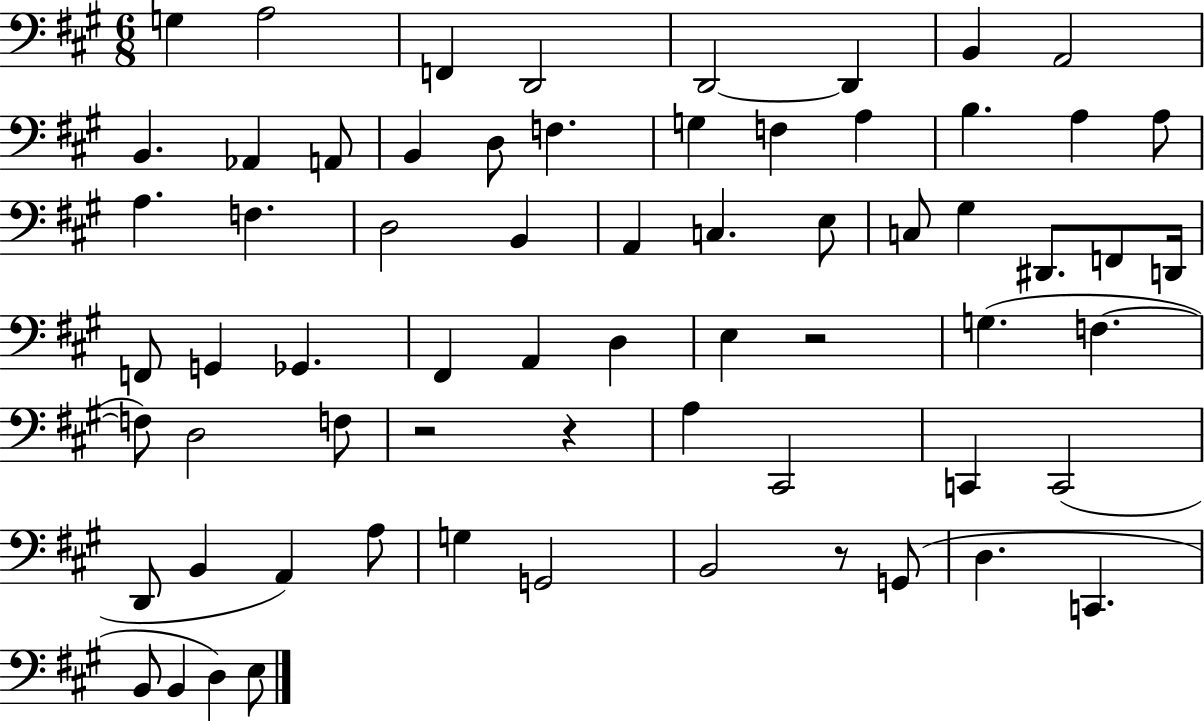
{
  \clef bass
  \numericTimeSignature
  \time 6/8
  \key a \major
  g4 a2 | f,4 d,2 | d,2~ d,4 | b,4 a,2 | \break b,4. aes,4 a,8 | b,4 d8 f4. | g4 f4 a4 | b4. a4 a8 | \break a4. f4. | d2 b,4 | a,4 c4. e8 | c8 gis4 dis,8. f,8 d,16 | \break f,8 g,4 ges,4. | fis,4 a,4 d4 | e4 r2 | g4.( f4.~ | \break f8) d2 f8 | r2 r4 | a4 cis,2 | c,4 c,2( | \break d,8 b,4 a,4) a8 | g4 g,2 | b,2 r8 g,8( | d4. c,4. | \break b,8 b,4 d4) e8 | \bar "|."
}